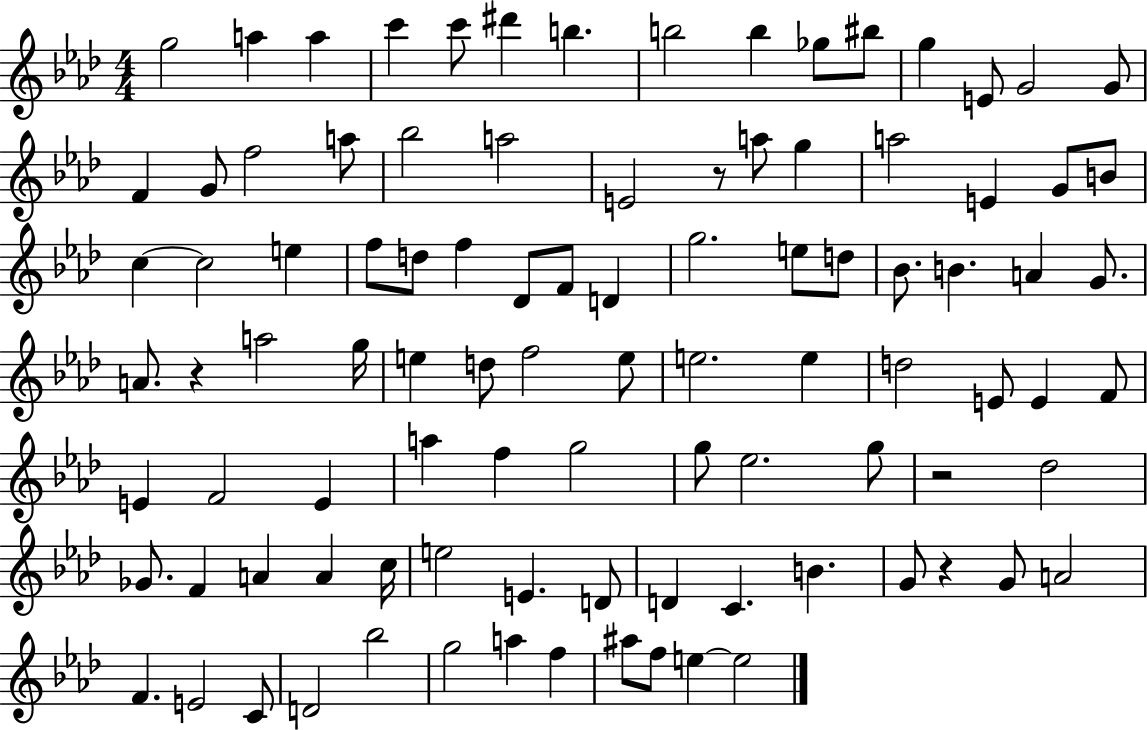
X:1
T:
M:4/4
L:1/8
K:Ab
g4 =a2 =a2 | c'2 c' ^d'2 =b3 | =b4 =b2 _g ^b | g2 =E G4 G |
F2 G f4 =a | b4 =a4 | =E4 z =a g2 | =a4 =E2 G =B |
c2- c4 =e2 | f =d f2 _D F =D2 | g6 =e =d | B3/2 =B3 =A2 G3/2 |
=A3/2 z2 =a4 g/2 | =e2 =d f4 =e | =e6 =e2 | =d4 =E =E2 F |
=E2 F4 =E2 | =a2 f2 g4 | g e6 g | z4 d4 |
_G3/2 F2 =A2 =A2 c/2 | =e4 =E3 =D | =D2 C3 =B3 | G z2 G =A4 |
F3 =E4 C | =D4 b4 | g4 =a2 f2 | ^a f =e2- =e4 |]